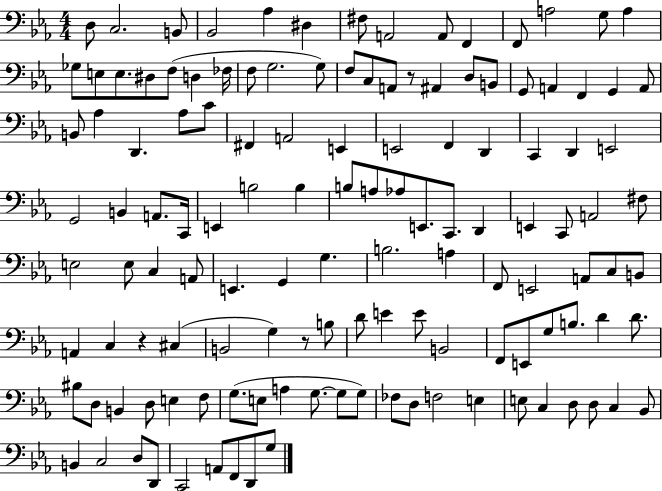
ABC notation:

X:1
T:
M:4/4
L:1/8
K:Eb clef=bass
D, C,6 =B,, | B,,4 A,2 ^D,2 | ^F, =A,,4 =A,, =F,,2 | F,, =A,4 G, =A,2 |
_G, =E, =E,3/2 ^D, (F, =D,2 _F,/2 | F, G,6 G,) | F, C, =A,, z ^A,,2 D, =B,, | G,, =A,,2 F,,2 G,,2 =A,, |
=B,, A,2 D,,3 A, C | ^F,,2 =A,,4 =E,,2 | =E,,4 F,,2 D,,2 | C,,2 D,,2 =E,,4 |
G,,4 =B,,2 =A,,3/2 C,,/2 | =E,,2 =B,4 =B,2 | =B, =A, _A, =E,,3/2 C,,3/2 D,,2 | =E,,2 C,, =A,,4 ^F, |
=E,4 =E, C,2 =A,, | =E,,3 G,,2 G,3 | =B,6 =A,2 | F,, =E,,4 =A,, C, =B,, |
=A,,2 C,2 z2 (^C,2 | =B,,4 G,2) z =B, | D =E2 =E =B,,4 | F,, =E,, G, =B,3/2 D2 D3/2 |
^B, D, =B,,2 D, =E,2 F, | (G,3/2 =E, =A,2 G,3/2- G, G,) | _F, D, =F,4 =E,2 | =E, C,2 D, D, C,2 B,, |
=B,,2 C,4 D, D,, | C,,4 =A,, F,, D,, G, |]